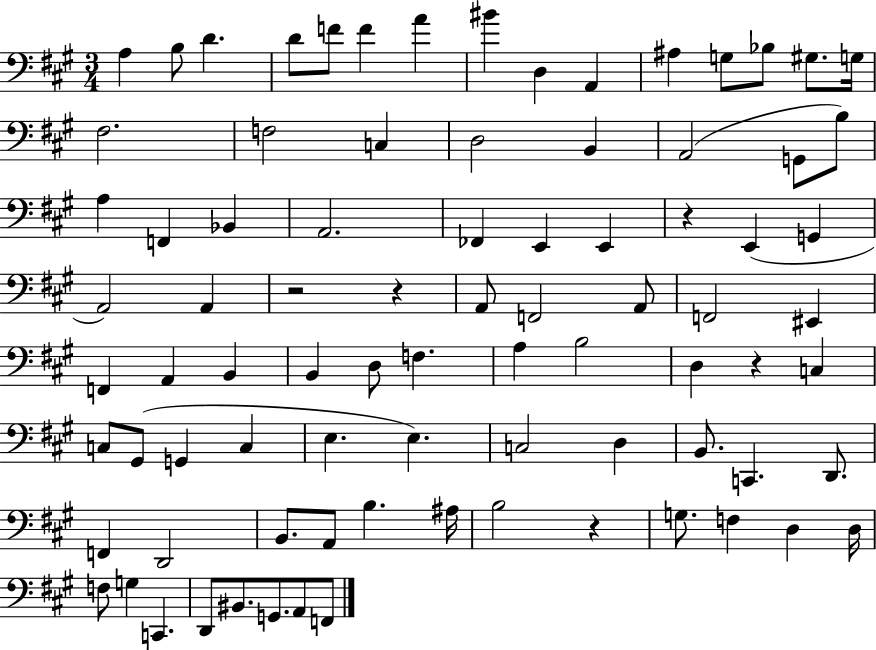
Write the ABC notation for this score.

X:1
T:
M:3/4
L:1/8
K:A clef=bass
A,2 B, D3 | D =F =F2 A2 | ^B2 D,2 A,,2 | ^A,2 =G, _B, ^G,3/2 =G,/2 |
F,6 | =F,4 =C,2 | D,4 B,,2 | (A,,4 =G,, B,) |
A,2 =F,,2 _B,,2 | A,,6 | _F,,2 E,,2 E,,2 | z2 (E,,2 =G,,2 |
A,,4) A,,2 | z4 z2 | A,, =F,,4 A,, | =F,,4 ^E,,2 |
=F,,2 A,,2 B,,2 | B,,2 D, =F,3 | A,2 B,4 | D,2 z2 =C,2 |
=C, (G,, =G,,2 =C,2 | E,3 E,3) | =C,4 D,2 | B,,3/2 =C,,3 D,,3/2 |
=F,,2 D,,4 | B,,3/2 A,, B,3 ^A,/2 | B,4 z2 | =G,3/2 =F,2 D,2 D,/2 |
=F, =G,2 =C,,3 | D,, ^B,,3/2 =G,,3/2 A,, =F,, |]